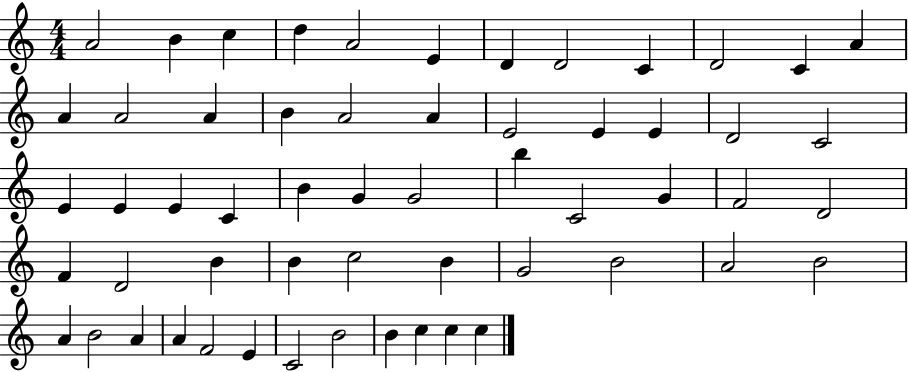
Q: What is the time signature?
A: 4/4